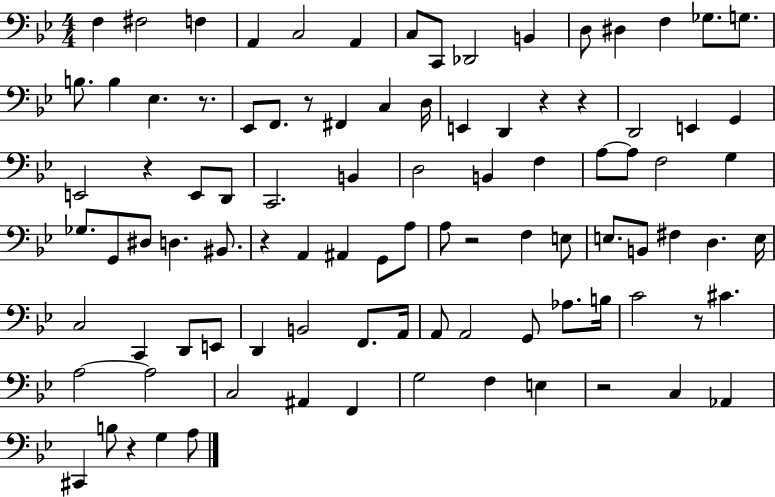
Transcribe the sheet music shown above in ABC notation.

X:1
T:
M:4/4
L:1/8
K:Bb clef=bass
F,2 ^F,4 =F,2 | A,,2 C,4 A,,2 | C, C,, _D,,4 =B,,2 | D, ^D,2 F,2 _G,3/2 =G,3/2 |
=B,3/2 =B,2 E,3 z3/2 | E,, F,,3/2 z ^F,,2 C,2 D,/2 | =E,,2 D,,2 z2 z2 | D,,4 =E,,2 G,,2 |
=E,,4 z2 =E,, D,, | C,,6 =B,,2 | D,4 =B,,2 F,2 | A,- A, F,4 G,2 |
_G,3/2 =G,, ^D, =D,3 ^B,,3/2 | z2 A,,2 ^A,,2 G,, =A, | A, z4 F,2 =E, | =E,3/2 =B,, ^F,2 D,3 =E,/2 |
C,4 C,,2 D,, =E,, | D,,2 =B,,4 F,,3/2 A,,/2 | A,, A,,4 G,, _A,3/2 =B,/2 | C4 z ^C3 |
A,4- A,4 | C,4 ^A,,2 F,,2 | G,4 F,2 =E,2 | z4 C,2 _A,,2 |
^C,,2 =B, z2 G,2 A, |]